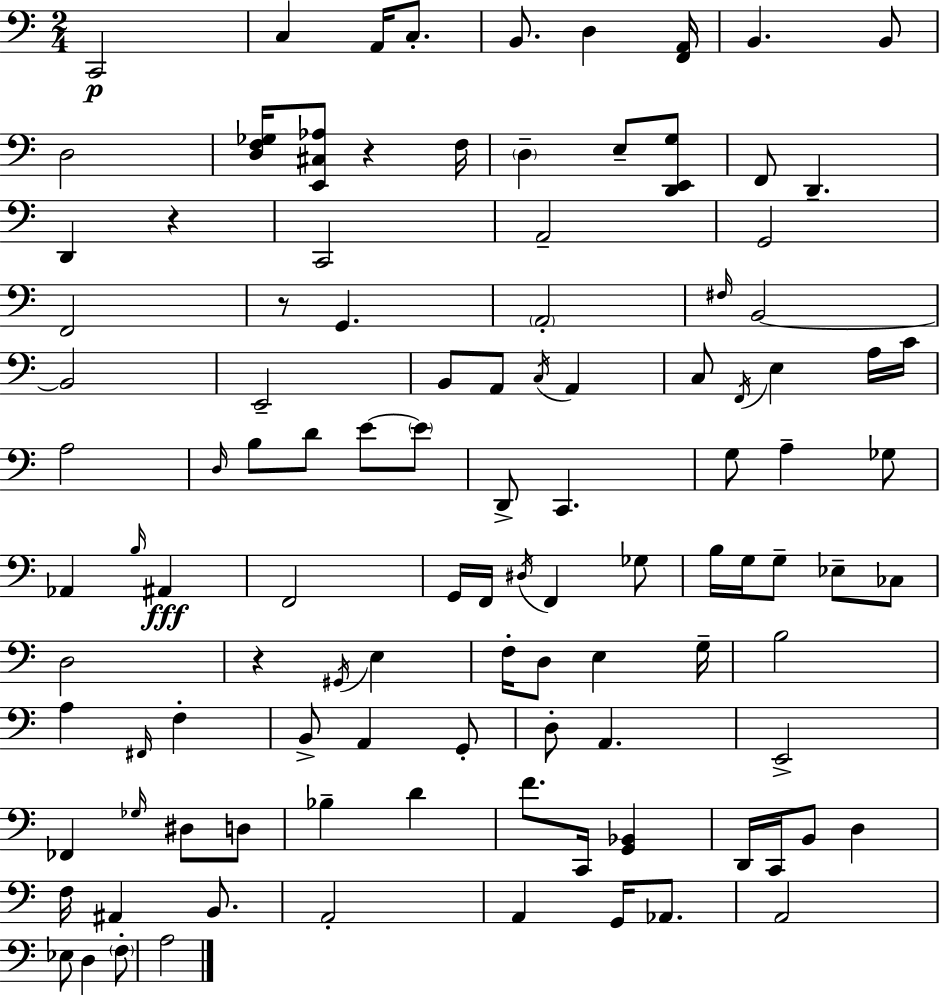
{
  \clef bass
  \numericTimeSignature
  \time 2/4
  \key c \major
  c,2\p | c4 a,16 c8.-. | b,8. d4 <f, a,>16 | b,4. b,8 | \break d2 | <d f ges>16 <e, cis aes>8 r4 f16 | \parenthesize d4-- e8-- <d, e, g>8 | f,8 d,4.-- | \break d,4 r4 | c,2 | a,2-- | g,2 | \break f,2 | r8 g,4. | \parenthesize a,2-. | \grace { fis16 } b,2~ | \break b,2 | e,2-- | b,8 a,8 \acciaccatura { c16 } a,4 | c8 \acciaccatura { f,16 } e4 a16 c'16 | \break a2 | \grace { d16 } b8 d'8 e'8~ \parenthesize e'8 | d,8-> c,4. | g8 a4-- ges8 | \break aes,4 \grace { b16 } ais,4\fff | f,2 | g,16 f,16 \acciaccatura { dis16 } f,4 ges8 | b16 g16 g8-- ees8-- ces8 | \break d2 | r4 \acciaccatura { gis,16 } e4 | f16-. d8 e4 g16-- | b2 | \break a4 \grace { fis,16 } f4-. | b,8-> a,4 g,8-. | d8-. a,4. | e,2-> | \break fes,4 \grace { ges16 } dis8 d8 | bes4-- d'4 | f'8. c,16 <g, bes,>4 | d,16 c,16 b,8 d4 | \break f16 ais,4 b,8. | a,2-. | a,4 g,16 aes,8. | a,2 | \break ees8 d4 \parenthesize f8-. | a2 | \bar "|."
}